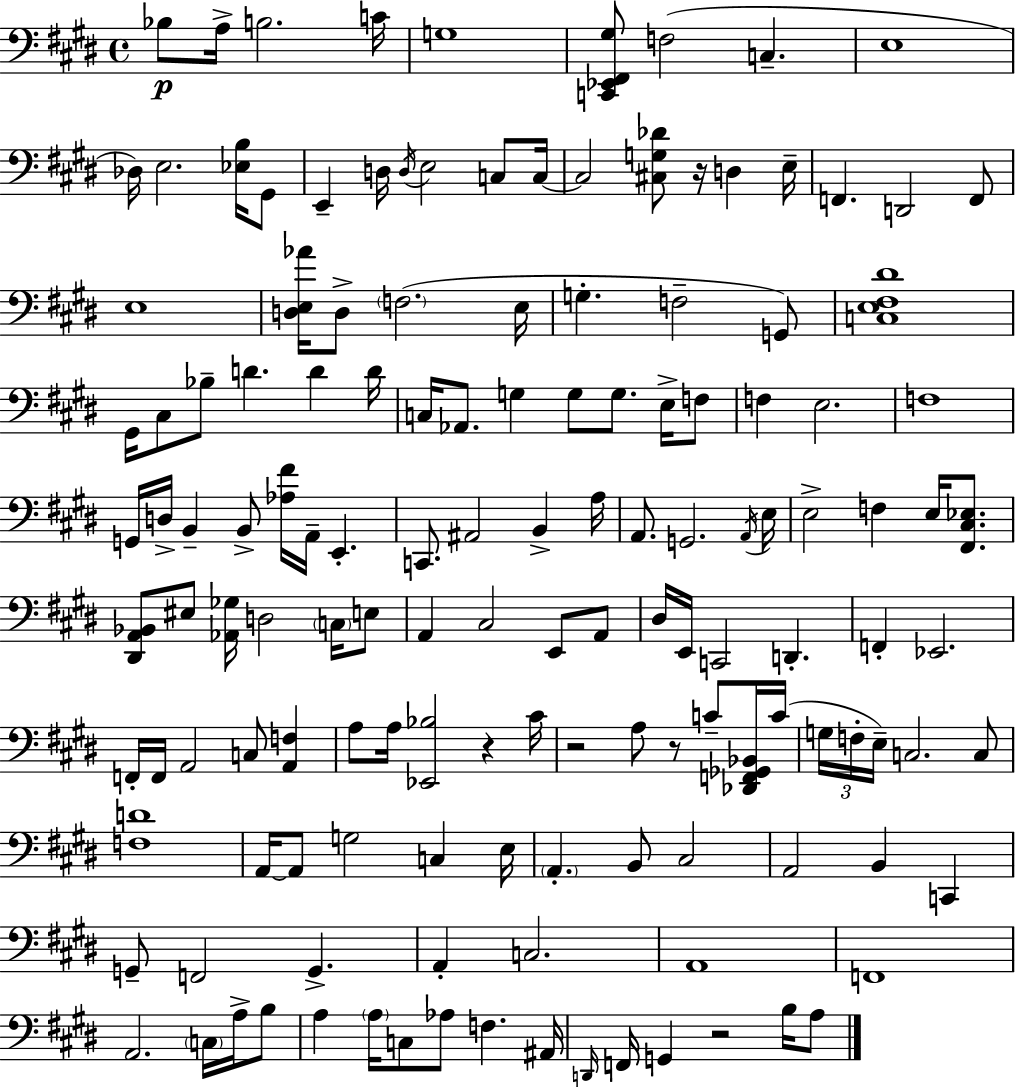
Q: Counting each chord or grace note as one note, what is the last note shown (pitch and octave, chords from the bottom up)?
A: A3